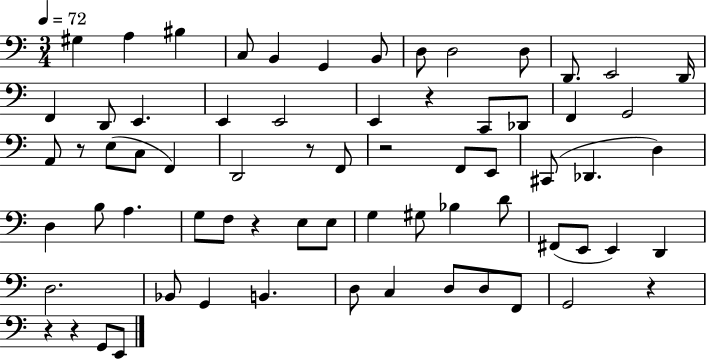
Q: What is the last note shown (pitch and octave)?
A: E2